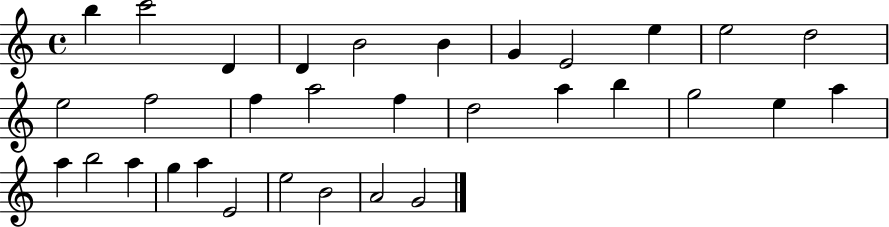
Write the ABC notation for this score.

X:1
T:
M:C
L:1/8
K:C
b2 c'4 D2 | D2 B4 B2 | G2 E4 e2 | e4 d4 |
e4 f4 | f2 a4 f2 | d4 a2 b2 | g4 e2 a2 |
a2 b4 a2 | g2 a2 E4 | e4 B4 | A4 G4 |]